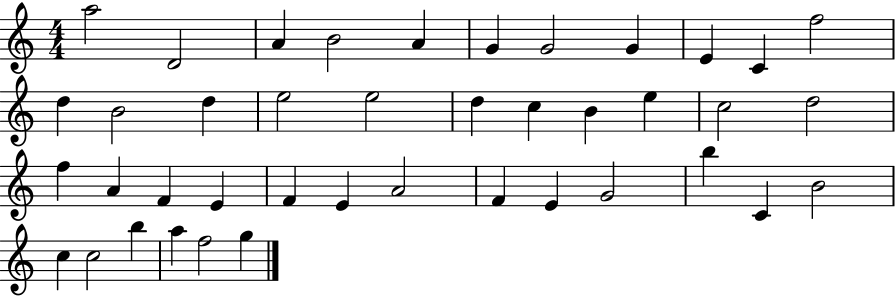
{
  \clef treble
  \numericTimeSignature
  \time 4/4
  \key c \major
  a''2 d'2 | a'4 b'2 a'4 | g'4 g'2 g'4 | e'4 c'4 f''2 | \break d''4 b'2 d''4 | e''2 e''2 | d''4 c''4 b'4 e''4 | c''2 d''2 | \break f''4 a'4 f'4 e'4 | f'4 e'4 a'2 | f'4 e'4 g'2 | b''4 c'4 b'2 | \break c''4 c''2 b''4 | a''4 f''2 g''4 | \bar "|."
}